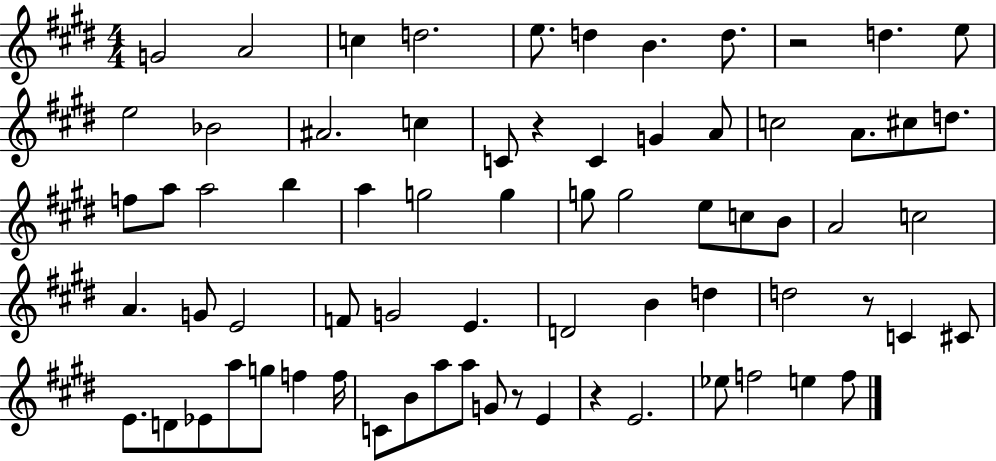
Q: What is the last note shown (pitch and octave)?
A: F5